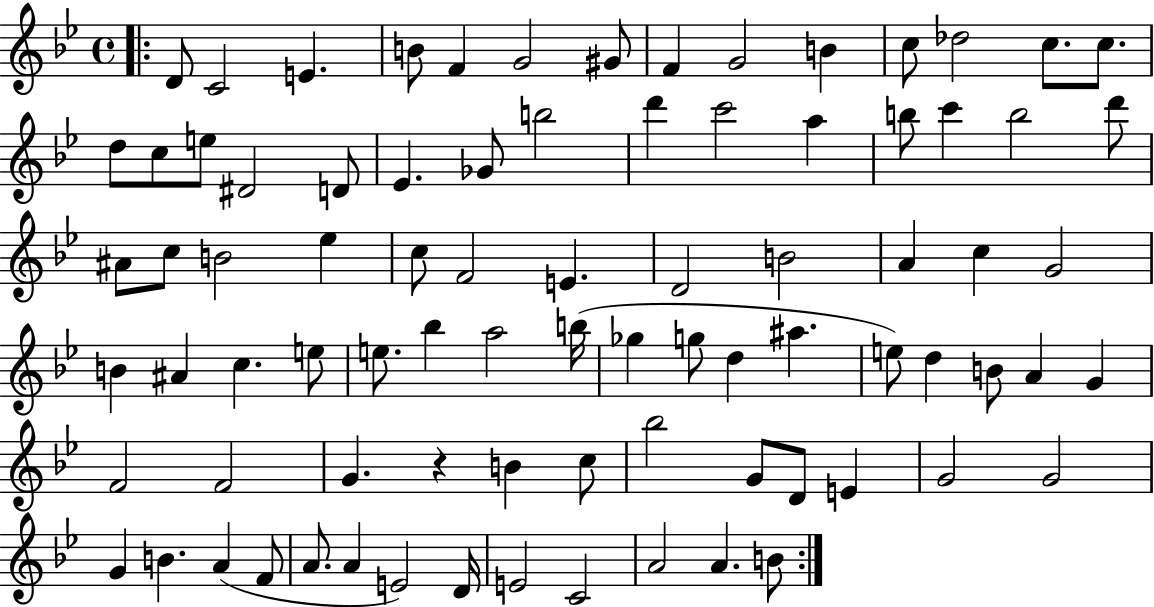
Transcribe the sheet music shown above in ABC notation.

X:1
T:
M:C
L:1/8
K:Bb
|: D C4 =E3 | =B F2 G4 ^G | F2 G4 =B2 | c _d4 c3/2 c3/2 |
d c =e ^D4 =D | E3 _G =b4 | d'2 c'4 a2 | =b c'2 =b4 d' |
^A c =B4 e2 | c F4 =E3 | D4 =B4 | A2 c2 G4 |
=B2 ^A2 c3 =e | =e3/2 b2 a4 (=b/2 | _g2 =g d2 ^a3 | =e) d2 =B A2 G2 |
F4 F4 | G3 z2 =B2 c | b4 G D =E2 | G4 G4 |
G2 =B3 (A2 F | A3/2 A2 =E4) D/2 | =E4 C4 | A4 A3 =B :|